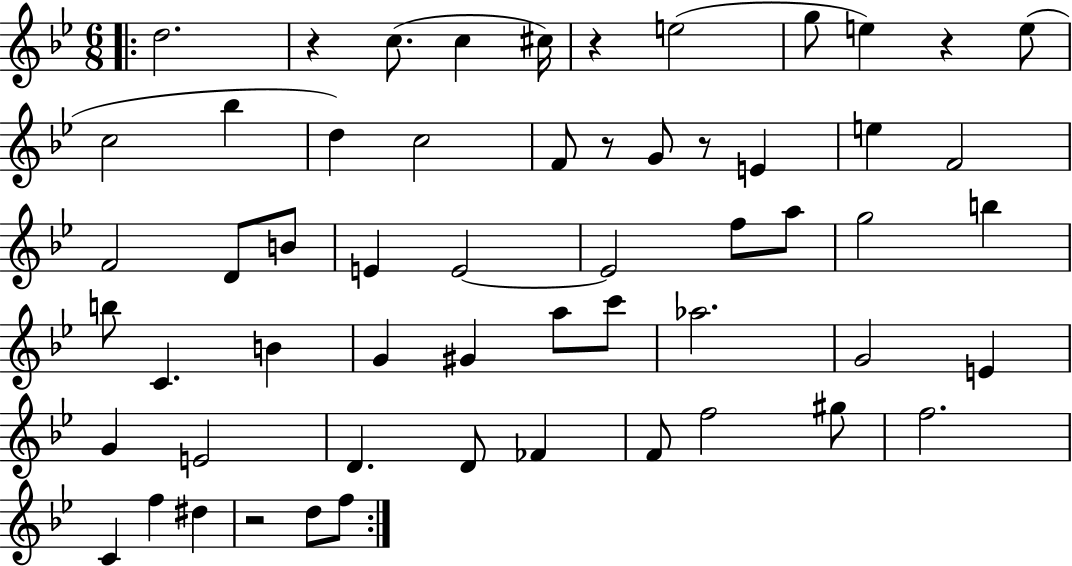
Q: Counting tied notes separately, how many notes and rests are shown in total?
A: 57